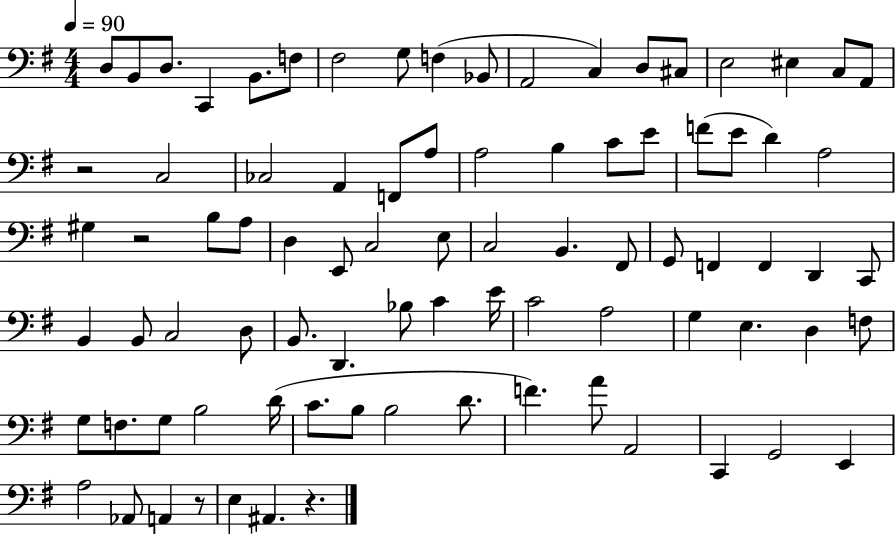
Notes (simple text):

D3/e B2/e D3/e. C2/q B2/e. F3/e F#3/h G3/e F3/q Bb2/e A2/h C3/q D3/e C#3/e E3/h E#3/q C3/e A2/e R/h C3/h Cb3/h A2/q F2/e A3/e A3/h B3/q C4/e E4/e F4/e E4/e D4/q A3/h G#3/q R/h B3/e A3/e D3/q E2/e C3/h E3/e C3/h B2/q. F#2/e G2/e F2/q F2/q D2/q C2/e B2/q B2/e C3/h D3/e B2/e. D2/q. Bb3/e C4/q E4/s C4/h A3/h G3/q E3/q. D3/q F3/e G3/e F3/e. G3/e B3/h D4/s C4/e. B3/e B3/h D4/e. F4/q. A4/e A2/h C2/q G2/h E2/q A3/h Ab2/e A2/q R/e E3/q A#2/q. R/q.